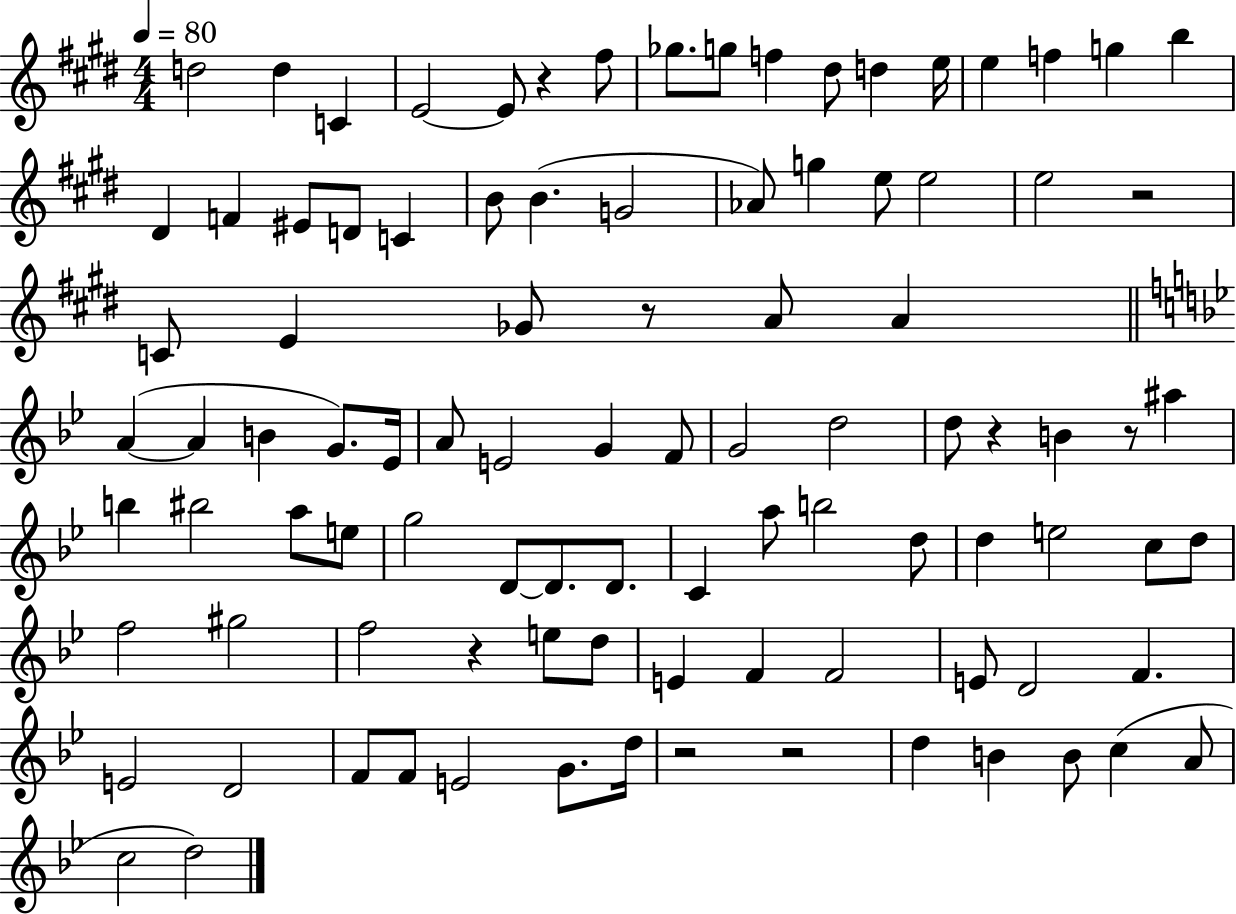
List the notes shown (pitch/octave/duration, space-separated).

D5/h D5/q C4/q E4/h E4/e R/q F#5/e Gb5/e. G5/e F5/q D#5/e D5/q E5/s E5/q F5/q G5/q B5/q D#4/q F4/q E#4/e D4/e C4/q B4/e B4/q. G4/h Ab4/e G5/q E5/e E5/h E5/h R/h C4/e E4/q Gb4/e R/e A4/e A4/q A4/q A4/q B4/q G4/e. Eb4/s A4/e E4/h G4/q F4/e G4/h D5/h D5/e R/q B4/q R/e A#5/q B5/q B#5/h A5/e E5/e G5/h D4/e D4/e. D4/e. C4/q A5/e B5/h D5/e D5/q E5/h C5/e D5/e F5/h G#5/h F5/h R/q E5/e D5/e E4/q F4/q F4/h E4/e D4/h F4/q. E4/h D4/h F4/e F4/e E4/h G4/e. D5/s R/h R/h D5/q B4/q B4/e C5/q A4/e C5/h D5/h